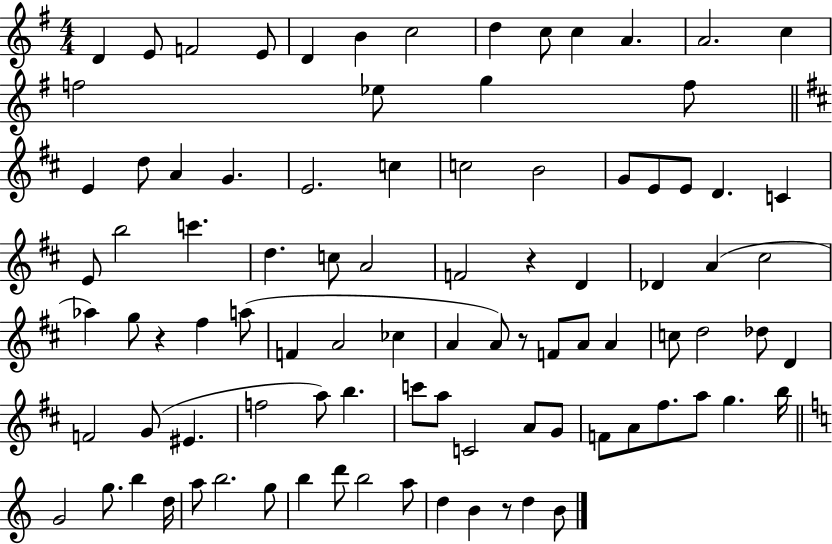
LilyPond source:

{
  \clef treble
  \numericTimeSignature
  \time 4/4
  \key g \major
  d'4 e'8 f'2 e'8 | d'4 b'4 c''2 | d''4 c''8 c''4 a'4. | a'2. c''4 | \break f''2 ees''8 g''4 f''8 | \bar "||" \break \key b \minor e'4 d''8 a'4 g'4. | e'2. c''4 | c''2 b'2 | g'8 e'8 e'8 d'4. c'4 | \break e'8 b''2 c'''4. | d''4. c''8 a'2 | f'2 r4 d'4 | des'4 a'4( cis''2 | \break aes''4) g''8 r4 fis''4 a''8( | f'4 a'2 ces''4 | a'4 a'8) r8 f'8 a'8 a'4 | c''8 d''2 des''8 d'4 | \break f'2 g'8( eis'4. | f''2 a''8) b''4. | c'''8 a''8 c'2 a'8 g'8 | f'8 a'8 fis''8. a''8 g''4. b''16 | \break \bar "||" \break \key c \major g'2 g''8. b''4 d''16 | a''8 b''2. g''8 | b''4 d'''8 b''2 a''8 | d''4 b'4 r8 d''4 b'8 | \break \bar "|."
}